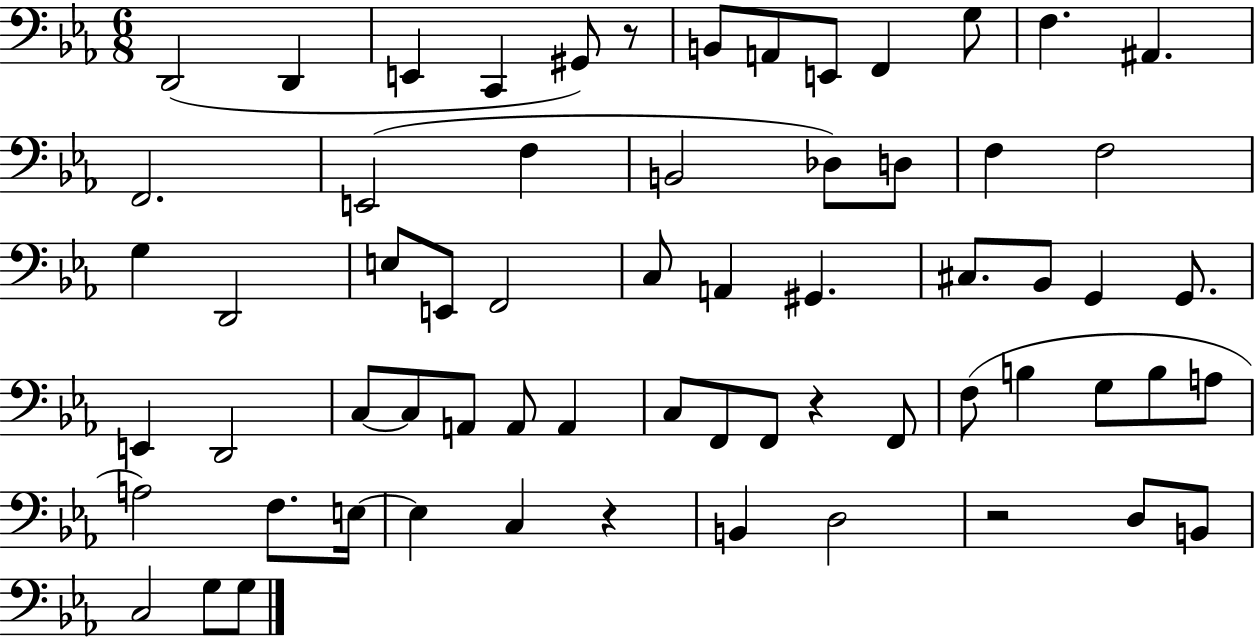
D2/h D2/q E2/q C2/q G#2/e R/e B2/e A2/e E2/e F2/q G3/e F3/q. A#2/q. F2/h. E2/h F3/q B2/h Db3/e D3/e F3/q F3/h G3/q D2/h E3/e E2/e F2/h C3/e A2/q G#2/q. C#3/e. Bb2/e G2/q G2/e. E2/q D2/h C3/e C3/e A2/e A2/e A2/q C3/e F2/e F2/e R/q F2/e F3/e B3/q G3/e B3/e A3/e A3/h F3/e. E3/s E3/q C3/q R/q B2/q D3/h R/h D3/e B2/e C3/h G3/e G3/e